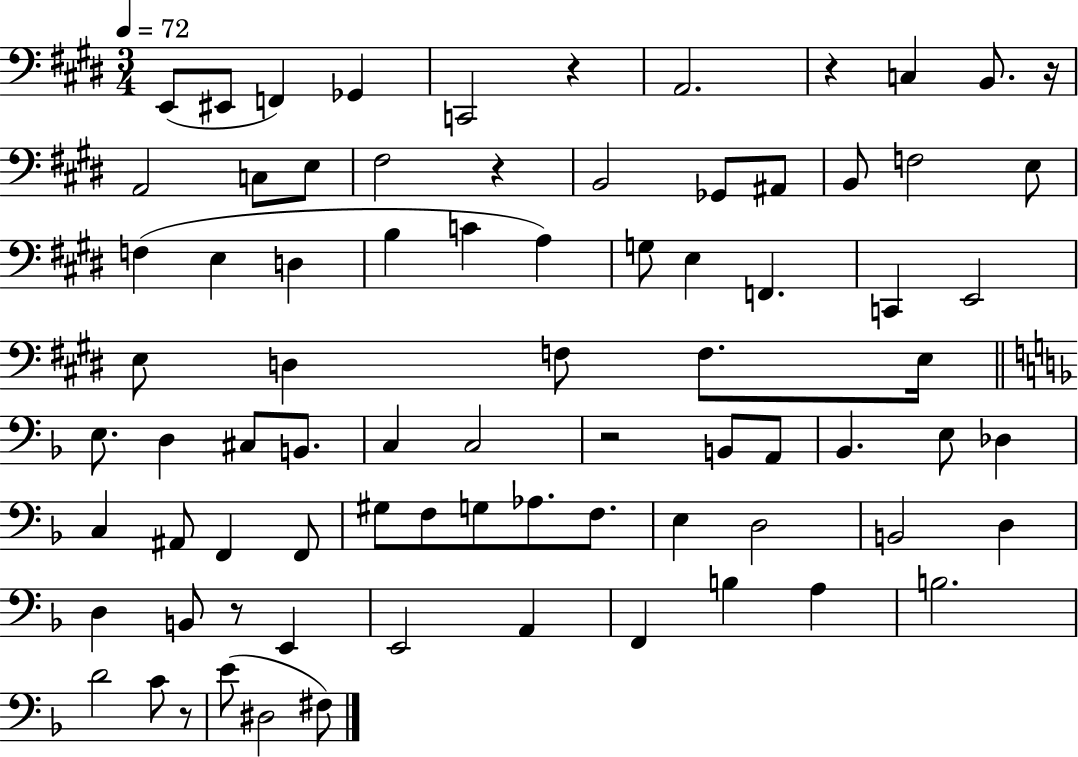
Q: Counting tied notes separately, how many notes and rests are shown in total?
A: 79